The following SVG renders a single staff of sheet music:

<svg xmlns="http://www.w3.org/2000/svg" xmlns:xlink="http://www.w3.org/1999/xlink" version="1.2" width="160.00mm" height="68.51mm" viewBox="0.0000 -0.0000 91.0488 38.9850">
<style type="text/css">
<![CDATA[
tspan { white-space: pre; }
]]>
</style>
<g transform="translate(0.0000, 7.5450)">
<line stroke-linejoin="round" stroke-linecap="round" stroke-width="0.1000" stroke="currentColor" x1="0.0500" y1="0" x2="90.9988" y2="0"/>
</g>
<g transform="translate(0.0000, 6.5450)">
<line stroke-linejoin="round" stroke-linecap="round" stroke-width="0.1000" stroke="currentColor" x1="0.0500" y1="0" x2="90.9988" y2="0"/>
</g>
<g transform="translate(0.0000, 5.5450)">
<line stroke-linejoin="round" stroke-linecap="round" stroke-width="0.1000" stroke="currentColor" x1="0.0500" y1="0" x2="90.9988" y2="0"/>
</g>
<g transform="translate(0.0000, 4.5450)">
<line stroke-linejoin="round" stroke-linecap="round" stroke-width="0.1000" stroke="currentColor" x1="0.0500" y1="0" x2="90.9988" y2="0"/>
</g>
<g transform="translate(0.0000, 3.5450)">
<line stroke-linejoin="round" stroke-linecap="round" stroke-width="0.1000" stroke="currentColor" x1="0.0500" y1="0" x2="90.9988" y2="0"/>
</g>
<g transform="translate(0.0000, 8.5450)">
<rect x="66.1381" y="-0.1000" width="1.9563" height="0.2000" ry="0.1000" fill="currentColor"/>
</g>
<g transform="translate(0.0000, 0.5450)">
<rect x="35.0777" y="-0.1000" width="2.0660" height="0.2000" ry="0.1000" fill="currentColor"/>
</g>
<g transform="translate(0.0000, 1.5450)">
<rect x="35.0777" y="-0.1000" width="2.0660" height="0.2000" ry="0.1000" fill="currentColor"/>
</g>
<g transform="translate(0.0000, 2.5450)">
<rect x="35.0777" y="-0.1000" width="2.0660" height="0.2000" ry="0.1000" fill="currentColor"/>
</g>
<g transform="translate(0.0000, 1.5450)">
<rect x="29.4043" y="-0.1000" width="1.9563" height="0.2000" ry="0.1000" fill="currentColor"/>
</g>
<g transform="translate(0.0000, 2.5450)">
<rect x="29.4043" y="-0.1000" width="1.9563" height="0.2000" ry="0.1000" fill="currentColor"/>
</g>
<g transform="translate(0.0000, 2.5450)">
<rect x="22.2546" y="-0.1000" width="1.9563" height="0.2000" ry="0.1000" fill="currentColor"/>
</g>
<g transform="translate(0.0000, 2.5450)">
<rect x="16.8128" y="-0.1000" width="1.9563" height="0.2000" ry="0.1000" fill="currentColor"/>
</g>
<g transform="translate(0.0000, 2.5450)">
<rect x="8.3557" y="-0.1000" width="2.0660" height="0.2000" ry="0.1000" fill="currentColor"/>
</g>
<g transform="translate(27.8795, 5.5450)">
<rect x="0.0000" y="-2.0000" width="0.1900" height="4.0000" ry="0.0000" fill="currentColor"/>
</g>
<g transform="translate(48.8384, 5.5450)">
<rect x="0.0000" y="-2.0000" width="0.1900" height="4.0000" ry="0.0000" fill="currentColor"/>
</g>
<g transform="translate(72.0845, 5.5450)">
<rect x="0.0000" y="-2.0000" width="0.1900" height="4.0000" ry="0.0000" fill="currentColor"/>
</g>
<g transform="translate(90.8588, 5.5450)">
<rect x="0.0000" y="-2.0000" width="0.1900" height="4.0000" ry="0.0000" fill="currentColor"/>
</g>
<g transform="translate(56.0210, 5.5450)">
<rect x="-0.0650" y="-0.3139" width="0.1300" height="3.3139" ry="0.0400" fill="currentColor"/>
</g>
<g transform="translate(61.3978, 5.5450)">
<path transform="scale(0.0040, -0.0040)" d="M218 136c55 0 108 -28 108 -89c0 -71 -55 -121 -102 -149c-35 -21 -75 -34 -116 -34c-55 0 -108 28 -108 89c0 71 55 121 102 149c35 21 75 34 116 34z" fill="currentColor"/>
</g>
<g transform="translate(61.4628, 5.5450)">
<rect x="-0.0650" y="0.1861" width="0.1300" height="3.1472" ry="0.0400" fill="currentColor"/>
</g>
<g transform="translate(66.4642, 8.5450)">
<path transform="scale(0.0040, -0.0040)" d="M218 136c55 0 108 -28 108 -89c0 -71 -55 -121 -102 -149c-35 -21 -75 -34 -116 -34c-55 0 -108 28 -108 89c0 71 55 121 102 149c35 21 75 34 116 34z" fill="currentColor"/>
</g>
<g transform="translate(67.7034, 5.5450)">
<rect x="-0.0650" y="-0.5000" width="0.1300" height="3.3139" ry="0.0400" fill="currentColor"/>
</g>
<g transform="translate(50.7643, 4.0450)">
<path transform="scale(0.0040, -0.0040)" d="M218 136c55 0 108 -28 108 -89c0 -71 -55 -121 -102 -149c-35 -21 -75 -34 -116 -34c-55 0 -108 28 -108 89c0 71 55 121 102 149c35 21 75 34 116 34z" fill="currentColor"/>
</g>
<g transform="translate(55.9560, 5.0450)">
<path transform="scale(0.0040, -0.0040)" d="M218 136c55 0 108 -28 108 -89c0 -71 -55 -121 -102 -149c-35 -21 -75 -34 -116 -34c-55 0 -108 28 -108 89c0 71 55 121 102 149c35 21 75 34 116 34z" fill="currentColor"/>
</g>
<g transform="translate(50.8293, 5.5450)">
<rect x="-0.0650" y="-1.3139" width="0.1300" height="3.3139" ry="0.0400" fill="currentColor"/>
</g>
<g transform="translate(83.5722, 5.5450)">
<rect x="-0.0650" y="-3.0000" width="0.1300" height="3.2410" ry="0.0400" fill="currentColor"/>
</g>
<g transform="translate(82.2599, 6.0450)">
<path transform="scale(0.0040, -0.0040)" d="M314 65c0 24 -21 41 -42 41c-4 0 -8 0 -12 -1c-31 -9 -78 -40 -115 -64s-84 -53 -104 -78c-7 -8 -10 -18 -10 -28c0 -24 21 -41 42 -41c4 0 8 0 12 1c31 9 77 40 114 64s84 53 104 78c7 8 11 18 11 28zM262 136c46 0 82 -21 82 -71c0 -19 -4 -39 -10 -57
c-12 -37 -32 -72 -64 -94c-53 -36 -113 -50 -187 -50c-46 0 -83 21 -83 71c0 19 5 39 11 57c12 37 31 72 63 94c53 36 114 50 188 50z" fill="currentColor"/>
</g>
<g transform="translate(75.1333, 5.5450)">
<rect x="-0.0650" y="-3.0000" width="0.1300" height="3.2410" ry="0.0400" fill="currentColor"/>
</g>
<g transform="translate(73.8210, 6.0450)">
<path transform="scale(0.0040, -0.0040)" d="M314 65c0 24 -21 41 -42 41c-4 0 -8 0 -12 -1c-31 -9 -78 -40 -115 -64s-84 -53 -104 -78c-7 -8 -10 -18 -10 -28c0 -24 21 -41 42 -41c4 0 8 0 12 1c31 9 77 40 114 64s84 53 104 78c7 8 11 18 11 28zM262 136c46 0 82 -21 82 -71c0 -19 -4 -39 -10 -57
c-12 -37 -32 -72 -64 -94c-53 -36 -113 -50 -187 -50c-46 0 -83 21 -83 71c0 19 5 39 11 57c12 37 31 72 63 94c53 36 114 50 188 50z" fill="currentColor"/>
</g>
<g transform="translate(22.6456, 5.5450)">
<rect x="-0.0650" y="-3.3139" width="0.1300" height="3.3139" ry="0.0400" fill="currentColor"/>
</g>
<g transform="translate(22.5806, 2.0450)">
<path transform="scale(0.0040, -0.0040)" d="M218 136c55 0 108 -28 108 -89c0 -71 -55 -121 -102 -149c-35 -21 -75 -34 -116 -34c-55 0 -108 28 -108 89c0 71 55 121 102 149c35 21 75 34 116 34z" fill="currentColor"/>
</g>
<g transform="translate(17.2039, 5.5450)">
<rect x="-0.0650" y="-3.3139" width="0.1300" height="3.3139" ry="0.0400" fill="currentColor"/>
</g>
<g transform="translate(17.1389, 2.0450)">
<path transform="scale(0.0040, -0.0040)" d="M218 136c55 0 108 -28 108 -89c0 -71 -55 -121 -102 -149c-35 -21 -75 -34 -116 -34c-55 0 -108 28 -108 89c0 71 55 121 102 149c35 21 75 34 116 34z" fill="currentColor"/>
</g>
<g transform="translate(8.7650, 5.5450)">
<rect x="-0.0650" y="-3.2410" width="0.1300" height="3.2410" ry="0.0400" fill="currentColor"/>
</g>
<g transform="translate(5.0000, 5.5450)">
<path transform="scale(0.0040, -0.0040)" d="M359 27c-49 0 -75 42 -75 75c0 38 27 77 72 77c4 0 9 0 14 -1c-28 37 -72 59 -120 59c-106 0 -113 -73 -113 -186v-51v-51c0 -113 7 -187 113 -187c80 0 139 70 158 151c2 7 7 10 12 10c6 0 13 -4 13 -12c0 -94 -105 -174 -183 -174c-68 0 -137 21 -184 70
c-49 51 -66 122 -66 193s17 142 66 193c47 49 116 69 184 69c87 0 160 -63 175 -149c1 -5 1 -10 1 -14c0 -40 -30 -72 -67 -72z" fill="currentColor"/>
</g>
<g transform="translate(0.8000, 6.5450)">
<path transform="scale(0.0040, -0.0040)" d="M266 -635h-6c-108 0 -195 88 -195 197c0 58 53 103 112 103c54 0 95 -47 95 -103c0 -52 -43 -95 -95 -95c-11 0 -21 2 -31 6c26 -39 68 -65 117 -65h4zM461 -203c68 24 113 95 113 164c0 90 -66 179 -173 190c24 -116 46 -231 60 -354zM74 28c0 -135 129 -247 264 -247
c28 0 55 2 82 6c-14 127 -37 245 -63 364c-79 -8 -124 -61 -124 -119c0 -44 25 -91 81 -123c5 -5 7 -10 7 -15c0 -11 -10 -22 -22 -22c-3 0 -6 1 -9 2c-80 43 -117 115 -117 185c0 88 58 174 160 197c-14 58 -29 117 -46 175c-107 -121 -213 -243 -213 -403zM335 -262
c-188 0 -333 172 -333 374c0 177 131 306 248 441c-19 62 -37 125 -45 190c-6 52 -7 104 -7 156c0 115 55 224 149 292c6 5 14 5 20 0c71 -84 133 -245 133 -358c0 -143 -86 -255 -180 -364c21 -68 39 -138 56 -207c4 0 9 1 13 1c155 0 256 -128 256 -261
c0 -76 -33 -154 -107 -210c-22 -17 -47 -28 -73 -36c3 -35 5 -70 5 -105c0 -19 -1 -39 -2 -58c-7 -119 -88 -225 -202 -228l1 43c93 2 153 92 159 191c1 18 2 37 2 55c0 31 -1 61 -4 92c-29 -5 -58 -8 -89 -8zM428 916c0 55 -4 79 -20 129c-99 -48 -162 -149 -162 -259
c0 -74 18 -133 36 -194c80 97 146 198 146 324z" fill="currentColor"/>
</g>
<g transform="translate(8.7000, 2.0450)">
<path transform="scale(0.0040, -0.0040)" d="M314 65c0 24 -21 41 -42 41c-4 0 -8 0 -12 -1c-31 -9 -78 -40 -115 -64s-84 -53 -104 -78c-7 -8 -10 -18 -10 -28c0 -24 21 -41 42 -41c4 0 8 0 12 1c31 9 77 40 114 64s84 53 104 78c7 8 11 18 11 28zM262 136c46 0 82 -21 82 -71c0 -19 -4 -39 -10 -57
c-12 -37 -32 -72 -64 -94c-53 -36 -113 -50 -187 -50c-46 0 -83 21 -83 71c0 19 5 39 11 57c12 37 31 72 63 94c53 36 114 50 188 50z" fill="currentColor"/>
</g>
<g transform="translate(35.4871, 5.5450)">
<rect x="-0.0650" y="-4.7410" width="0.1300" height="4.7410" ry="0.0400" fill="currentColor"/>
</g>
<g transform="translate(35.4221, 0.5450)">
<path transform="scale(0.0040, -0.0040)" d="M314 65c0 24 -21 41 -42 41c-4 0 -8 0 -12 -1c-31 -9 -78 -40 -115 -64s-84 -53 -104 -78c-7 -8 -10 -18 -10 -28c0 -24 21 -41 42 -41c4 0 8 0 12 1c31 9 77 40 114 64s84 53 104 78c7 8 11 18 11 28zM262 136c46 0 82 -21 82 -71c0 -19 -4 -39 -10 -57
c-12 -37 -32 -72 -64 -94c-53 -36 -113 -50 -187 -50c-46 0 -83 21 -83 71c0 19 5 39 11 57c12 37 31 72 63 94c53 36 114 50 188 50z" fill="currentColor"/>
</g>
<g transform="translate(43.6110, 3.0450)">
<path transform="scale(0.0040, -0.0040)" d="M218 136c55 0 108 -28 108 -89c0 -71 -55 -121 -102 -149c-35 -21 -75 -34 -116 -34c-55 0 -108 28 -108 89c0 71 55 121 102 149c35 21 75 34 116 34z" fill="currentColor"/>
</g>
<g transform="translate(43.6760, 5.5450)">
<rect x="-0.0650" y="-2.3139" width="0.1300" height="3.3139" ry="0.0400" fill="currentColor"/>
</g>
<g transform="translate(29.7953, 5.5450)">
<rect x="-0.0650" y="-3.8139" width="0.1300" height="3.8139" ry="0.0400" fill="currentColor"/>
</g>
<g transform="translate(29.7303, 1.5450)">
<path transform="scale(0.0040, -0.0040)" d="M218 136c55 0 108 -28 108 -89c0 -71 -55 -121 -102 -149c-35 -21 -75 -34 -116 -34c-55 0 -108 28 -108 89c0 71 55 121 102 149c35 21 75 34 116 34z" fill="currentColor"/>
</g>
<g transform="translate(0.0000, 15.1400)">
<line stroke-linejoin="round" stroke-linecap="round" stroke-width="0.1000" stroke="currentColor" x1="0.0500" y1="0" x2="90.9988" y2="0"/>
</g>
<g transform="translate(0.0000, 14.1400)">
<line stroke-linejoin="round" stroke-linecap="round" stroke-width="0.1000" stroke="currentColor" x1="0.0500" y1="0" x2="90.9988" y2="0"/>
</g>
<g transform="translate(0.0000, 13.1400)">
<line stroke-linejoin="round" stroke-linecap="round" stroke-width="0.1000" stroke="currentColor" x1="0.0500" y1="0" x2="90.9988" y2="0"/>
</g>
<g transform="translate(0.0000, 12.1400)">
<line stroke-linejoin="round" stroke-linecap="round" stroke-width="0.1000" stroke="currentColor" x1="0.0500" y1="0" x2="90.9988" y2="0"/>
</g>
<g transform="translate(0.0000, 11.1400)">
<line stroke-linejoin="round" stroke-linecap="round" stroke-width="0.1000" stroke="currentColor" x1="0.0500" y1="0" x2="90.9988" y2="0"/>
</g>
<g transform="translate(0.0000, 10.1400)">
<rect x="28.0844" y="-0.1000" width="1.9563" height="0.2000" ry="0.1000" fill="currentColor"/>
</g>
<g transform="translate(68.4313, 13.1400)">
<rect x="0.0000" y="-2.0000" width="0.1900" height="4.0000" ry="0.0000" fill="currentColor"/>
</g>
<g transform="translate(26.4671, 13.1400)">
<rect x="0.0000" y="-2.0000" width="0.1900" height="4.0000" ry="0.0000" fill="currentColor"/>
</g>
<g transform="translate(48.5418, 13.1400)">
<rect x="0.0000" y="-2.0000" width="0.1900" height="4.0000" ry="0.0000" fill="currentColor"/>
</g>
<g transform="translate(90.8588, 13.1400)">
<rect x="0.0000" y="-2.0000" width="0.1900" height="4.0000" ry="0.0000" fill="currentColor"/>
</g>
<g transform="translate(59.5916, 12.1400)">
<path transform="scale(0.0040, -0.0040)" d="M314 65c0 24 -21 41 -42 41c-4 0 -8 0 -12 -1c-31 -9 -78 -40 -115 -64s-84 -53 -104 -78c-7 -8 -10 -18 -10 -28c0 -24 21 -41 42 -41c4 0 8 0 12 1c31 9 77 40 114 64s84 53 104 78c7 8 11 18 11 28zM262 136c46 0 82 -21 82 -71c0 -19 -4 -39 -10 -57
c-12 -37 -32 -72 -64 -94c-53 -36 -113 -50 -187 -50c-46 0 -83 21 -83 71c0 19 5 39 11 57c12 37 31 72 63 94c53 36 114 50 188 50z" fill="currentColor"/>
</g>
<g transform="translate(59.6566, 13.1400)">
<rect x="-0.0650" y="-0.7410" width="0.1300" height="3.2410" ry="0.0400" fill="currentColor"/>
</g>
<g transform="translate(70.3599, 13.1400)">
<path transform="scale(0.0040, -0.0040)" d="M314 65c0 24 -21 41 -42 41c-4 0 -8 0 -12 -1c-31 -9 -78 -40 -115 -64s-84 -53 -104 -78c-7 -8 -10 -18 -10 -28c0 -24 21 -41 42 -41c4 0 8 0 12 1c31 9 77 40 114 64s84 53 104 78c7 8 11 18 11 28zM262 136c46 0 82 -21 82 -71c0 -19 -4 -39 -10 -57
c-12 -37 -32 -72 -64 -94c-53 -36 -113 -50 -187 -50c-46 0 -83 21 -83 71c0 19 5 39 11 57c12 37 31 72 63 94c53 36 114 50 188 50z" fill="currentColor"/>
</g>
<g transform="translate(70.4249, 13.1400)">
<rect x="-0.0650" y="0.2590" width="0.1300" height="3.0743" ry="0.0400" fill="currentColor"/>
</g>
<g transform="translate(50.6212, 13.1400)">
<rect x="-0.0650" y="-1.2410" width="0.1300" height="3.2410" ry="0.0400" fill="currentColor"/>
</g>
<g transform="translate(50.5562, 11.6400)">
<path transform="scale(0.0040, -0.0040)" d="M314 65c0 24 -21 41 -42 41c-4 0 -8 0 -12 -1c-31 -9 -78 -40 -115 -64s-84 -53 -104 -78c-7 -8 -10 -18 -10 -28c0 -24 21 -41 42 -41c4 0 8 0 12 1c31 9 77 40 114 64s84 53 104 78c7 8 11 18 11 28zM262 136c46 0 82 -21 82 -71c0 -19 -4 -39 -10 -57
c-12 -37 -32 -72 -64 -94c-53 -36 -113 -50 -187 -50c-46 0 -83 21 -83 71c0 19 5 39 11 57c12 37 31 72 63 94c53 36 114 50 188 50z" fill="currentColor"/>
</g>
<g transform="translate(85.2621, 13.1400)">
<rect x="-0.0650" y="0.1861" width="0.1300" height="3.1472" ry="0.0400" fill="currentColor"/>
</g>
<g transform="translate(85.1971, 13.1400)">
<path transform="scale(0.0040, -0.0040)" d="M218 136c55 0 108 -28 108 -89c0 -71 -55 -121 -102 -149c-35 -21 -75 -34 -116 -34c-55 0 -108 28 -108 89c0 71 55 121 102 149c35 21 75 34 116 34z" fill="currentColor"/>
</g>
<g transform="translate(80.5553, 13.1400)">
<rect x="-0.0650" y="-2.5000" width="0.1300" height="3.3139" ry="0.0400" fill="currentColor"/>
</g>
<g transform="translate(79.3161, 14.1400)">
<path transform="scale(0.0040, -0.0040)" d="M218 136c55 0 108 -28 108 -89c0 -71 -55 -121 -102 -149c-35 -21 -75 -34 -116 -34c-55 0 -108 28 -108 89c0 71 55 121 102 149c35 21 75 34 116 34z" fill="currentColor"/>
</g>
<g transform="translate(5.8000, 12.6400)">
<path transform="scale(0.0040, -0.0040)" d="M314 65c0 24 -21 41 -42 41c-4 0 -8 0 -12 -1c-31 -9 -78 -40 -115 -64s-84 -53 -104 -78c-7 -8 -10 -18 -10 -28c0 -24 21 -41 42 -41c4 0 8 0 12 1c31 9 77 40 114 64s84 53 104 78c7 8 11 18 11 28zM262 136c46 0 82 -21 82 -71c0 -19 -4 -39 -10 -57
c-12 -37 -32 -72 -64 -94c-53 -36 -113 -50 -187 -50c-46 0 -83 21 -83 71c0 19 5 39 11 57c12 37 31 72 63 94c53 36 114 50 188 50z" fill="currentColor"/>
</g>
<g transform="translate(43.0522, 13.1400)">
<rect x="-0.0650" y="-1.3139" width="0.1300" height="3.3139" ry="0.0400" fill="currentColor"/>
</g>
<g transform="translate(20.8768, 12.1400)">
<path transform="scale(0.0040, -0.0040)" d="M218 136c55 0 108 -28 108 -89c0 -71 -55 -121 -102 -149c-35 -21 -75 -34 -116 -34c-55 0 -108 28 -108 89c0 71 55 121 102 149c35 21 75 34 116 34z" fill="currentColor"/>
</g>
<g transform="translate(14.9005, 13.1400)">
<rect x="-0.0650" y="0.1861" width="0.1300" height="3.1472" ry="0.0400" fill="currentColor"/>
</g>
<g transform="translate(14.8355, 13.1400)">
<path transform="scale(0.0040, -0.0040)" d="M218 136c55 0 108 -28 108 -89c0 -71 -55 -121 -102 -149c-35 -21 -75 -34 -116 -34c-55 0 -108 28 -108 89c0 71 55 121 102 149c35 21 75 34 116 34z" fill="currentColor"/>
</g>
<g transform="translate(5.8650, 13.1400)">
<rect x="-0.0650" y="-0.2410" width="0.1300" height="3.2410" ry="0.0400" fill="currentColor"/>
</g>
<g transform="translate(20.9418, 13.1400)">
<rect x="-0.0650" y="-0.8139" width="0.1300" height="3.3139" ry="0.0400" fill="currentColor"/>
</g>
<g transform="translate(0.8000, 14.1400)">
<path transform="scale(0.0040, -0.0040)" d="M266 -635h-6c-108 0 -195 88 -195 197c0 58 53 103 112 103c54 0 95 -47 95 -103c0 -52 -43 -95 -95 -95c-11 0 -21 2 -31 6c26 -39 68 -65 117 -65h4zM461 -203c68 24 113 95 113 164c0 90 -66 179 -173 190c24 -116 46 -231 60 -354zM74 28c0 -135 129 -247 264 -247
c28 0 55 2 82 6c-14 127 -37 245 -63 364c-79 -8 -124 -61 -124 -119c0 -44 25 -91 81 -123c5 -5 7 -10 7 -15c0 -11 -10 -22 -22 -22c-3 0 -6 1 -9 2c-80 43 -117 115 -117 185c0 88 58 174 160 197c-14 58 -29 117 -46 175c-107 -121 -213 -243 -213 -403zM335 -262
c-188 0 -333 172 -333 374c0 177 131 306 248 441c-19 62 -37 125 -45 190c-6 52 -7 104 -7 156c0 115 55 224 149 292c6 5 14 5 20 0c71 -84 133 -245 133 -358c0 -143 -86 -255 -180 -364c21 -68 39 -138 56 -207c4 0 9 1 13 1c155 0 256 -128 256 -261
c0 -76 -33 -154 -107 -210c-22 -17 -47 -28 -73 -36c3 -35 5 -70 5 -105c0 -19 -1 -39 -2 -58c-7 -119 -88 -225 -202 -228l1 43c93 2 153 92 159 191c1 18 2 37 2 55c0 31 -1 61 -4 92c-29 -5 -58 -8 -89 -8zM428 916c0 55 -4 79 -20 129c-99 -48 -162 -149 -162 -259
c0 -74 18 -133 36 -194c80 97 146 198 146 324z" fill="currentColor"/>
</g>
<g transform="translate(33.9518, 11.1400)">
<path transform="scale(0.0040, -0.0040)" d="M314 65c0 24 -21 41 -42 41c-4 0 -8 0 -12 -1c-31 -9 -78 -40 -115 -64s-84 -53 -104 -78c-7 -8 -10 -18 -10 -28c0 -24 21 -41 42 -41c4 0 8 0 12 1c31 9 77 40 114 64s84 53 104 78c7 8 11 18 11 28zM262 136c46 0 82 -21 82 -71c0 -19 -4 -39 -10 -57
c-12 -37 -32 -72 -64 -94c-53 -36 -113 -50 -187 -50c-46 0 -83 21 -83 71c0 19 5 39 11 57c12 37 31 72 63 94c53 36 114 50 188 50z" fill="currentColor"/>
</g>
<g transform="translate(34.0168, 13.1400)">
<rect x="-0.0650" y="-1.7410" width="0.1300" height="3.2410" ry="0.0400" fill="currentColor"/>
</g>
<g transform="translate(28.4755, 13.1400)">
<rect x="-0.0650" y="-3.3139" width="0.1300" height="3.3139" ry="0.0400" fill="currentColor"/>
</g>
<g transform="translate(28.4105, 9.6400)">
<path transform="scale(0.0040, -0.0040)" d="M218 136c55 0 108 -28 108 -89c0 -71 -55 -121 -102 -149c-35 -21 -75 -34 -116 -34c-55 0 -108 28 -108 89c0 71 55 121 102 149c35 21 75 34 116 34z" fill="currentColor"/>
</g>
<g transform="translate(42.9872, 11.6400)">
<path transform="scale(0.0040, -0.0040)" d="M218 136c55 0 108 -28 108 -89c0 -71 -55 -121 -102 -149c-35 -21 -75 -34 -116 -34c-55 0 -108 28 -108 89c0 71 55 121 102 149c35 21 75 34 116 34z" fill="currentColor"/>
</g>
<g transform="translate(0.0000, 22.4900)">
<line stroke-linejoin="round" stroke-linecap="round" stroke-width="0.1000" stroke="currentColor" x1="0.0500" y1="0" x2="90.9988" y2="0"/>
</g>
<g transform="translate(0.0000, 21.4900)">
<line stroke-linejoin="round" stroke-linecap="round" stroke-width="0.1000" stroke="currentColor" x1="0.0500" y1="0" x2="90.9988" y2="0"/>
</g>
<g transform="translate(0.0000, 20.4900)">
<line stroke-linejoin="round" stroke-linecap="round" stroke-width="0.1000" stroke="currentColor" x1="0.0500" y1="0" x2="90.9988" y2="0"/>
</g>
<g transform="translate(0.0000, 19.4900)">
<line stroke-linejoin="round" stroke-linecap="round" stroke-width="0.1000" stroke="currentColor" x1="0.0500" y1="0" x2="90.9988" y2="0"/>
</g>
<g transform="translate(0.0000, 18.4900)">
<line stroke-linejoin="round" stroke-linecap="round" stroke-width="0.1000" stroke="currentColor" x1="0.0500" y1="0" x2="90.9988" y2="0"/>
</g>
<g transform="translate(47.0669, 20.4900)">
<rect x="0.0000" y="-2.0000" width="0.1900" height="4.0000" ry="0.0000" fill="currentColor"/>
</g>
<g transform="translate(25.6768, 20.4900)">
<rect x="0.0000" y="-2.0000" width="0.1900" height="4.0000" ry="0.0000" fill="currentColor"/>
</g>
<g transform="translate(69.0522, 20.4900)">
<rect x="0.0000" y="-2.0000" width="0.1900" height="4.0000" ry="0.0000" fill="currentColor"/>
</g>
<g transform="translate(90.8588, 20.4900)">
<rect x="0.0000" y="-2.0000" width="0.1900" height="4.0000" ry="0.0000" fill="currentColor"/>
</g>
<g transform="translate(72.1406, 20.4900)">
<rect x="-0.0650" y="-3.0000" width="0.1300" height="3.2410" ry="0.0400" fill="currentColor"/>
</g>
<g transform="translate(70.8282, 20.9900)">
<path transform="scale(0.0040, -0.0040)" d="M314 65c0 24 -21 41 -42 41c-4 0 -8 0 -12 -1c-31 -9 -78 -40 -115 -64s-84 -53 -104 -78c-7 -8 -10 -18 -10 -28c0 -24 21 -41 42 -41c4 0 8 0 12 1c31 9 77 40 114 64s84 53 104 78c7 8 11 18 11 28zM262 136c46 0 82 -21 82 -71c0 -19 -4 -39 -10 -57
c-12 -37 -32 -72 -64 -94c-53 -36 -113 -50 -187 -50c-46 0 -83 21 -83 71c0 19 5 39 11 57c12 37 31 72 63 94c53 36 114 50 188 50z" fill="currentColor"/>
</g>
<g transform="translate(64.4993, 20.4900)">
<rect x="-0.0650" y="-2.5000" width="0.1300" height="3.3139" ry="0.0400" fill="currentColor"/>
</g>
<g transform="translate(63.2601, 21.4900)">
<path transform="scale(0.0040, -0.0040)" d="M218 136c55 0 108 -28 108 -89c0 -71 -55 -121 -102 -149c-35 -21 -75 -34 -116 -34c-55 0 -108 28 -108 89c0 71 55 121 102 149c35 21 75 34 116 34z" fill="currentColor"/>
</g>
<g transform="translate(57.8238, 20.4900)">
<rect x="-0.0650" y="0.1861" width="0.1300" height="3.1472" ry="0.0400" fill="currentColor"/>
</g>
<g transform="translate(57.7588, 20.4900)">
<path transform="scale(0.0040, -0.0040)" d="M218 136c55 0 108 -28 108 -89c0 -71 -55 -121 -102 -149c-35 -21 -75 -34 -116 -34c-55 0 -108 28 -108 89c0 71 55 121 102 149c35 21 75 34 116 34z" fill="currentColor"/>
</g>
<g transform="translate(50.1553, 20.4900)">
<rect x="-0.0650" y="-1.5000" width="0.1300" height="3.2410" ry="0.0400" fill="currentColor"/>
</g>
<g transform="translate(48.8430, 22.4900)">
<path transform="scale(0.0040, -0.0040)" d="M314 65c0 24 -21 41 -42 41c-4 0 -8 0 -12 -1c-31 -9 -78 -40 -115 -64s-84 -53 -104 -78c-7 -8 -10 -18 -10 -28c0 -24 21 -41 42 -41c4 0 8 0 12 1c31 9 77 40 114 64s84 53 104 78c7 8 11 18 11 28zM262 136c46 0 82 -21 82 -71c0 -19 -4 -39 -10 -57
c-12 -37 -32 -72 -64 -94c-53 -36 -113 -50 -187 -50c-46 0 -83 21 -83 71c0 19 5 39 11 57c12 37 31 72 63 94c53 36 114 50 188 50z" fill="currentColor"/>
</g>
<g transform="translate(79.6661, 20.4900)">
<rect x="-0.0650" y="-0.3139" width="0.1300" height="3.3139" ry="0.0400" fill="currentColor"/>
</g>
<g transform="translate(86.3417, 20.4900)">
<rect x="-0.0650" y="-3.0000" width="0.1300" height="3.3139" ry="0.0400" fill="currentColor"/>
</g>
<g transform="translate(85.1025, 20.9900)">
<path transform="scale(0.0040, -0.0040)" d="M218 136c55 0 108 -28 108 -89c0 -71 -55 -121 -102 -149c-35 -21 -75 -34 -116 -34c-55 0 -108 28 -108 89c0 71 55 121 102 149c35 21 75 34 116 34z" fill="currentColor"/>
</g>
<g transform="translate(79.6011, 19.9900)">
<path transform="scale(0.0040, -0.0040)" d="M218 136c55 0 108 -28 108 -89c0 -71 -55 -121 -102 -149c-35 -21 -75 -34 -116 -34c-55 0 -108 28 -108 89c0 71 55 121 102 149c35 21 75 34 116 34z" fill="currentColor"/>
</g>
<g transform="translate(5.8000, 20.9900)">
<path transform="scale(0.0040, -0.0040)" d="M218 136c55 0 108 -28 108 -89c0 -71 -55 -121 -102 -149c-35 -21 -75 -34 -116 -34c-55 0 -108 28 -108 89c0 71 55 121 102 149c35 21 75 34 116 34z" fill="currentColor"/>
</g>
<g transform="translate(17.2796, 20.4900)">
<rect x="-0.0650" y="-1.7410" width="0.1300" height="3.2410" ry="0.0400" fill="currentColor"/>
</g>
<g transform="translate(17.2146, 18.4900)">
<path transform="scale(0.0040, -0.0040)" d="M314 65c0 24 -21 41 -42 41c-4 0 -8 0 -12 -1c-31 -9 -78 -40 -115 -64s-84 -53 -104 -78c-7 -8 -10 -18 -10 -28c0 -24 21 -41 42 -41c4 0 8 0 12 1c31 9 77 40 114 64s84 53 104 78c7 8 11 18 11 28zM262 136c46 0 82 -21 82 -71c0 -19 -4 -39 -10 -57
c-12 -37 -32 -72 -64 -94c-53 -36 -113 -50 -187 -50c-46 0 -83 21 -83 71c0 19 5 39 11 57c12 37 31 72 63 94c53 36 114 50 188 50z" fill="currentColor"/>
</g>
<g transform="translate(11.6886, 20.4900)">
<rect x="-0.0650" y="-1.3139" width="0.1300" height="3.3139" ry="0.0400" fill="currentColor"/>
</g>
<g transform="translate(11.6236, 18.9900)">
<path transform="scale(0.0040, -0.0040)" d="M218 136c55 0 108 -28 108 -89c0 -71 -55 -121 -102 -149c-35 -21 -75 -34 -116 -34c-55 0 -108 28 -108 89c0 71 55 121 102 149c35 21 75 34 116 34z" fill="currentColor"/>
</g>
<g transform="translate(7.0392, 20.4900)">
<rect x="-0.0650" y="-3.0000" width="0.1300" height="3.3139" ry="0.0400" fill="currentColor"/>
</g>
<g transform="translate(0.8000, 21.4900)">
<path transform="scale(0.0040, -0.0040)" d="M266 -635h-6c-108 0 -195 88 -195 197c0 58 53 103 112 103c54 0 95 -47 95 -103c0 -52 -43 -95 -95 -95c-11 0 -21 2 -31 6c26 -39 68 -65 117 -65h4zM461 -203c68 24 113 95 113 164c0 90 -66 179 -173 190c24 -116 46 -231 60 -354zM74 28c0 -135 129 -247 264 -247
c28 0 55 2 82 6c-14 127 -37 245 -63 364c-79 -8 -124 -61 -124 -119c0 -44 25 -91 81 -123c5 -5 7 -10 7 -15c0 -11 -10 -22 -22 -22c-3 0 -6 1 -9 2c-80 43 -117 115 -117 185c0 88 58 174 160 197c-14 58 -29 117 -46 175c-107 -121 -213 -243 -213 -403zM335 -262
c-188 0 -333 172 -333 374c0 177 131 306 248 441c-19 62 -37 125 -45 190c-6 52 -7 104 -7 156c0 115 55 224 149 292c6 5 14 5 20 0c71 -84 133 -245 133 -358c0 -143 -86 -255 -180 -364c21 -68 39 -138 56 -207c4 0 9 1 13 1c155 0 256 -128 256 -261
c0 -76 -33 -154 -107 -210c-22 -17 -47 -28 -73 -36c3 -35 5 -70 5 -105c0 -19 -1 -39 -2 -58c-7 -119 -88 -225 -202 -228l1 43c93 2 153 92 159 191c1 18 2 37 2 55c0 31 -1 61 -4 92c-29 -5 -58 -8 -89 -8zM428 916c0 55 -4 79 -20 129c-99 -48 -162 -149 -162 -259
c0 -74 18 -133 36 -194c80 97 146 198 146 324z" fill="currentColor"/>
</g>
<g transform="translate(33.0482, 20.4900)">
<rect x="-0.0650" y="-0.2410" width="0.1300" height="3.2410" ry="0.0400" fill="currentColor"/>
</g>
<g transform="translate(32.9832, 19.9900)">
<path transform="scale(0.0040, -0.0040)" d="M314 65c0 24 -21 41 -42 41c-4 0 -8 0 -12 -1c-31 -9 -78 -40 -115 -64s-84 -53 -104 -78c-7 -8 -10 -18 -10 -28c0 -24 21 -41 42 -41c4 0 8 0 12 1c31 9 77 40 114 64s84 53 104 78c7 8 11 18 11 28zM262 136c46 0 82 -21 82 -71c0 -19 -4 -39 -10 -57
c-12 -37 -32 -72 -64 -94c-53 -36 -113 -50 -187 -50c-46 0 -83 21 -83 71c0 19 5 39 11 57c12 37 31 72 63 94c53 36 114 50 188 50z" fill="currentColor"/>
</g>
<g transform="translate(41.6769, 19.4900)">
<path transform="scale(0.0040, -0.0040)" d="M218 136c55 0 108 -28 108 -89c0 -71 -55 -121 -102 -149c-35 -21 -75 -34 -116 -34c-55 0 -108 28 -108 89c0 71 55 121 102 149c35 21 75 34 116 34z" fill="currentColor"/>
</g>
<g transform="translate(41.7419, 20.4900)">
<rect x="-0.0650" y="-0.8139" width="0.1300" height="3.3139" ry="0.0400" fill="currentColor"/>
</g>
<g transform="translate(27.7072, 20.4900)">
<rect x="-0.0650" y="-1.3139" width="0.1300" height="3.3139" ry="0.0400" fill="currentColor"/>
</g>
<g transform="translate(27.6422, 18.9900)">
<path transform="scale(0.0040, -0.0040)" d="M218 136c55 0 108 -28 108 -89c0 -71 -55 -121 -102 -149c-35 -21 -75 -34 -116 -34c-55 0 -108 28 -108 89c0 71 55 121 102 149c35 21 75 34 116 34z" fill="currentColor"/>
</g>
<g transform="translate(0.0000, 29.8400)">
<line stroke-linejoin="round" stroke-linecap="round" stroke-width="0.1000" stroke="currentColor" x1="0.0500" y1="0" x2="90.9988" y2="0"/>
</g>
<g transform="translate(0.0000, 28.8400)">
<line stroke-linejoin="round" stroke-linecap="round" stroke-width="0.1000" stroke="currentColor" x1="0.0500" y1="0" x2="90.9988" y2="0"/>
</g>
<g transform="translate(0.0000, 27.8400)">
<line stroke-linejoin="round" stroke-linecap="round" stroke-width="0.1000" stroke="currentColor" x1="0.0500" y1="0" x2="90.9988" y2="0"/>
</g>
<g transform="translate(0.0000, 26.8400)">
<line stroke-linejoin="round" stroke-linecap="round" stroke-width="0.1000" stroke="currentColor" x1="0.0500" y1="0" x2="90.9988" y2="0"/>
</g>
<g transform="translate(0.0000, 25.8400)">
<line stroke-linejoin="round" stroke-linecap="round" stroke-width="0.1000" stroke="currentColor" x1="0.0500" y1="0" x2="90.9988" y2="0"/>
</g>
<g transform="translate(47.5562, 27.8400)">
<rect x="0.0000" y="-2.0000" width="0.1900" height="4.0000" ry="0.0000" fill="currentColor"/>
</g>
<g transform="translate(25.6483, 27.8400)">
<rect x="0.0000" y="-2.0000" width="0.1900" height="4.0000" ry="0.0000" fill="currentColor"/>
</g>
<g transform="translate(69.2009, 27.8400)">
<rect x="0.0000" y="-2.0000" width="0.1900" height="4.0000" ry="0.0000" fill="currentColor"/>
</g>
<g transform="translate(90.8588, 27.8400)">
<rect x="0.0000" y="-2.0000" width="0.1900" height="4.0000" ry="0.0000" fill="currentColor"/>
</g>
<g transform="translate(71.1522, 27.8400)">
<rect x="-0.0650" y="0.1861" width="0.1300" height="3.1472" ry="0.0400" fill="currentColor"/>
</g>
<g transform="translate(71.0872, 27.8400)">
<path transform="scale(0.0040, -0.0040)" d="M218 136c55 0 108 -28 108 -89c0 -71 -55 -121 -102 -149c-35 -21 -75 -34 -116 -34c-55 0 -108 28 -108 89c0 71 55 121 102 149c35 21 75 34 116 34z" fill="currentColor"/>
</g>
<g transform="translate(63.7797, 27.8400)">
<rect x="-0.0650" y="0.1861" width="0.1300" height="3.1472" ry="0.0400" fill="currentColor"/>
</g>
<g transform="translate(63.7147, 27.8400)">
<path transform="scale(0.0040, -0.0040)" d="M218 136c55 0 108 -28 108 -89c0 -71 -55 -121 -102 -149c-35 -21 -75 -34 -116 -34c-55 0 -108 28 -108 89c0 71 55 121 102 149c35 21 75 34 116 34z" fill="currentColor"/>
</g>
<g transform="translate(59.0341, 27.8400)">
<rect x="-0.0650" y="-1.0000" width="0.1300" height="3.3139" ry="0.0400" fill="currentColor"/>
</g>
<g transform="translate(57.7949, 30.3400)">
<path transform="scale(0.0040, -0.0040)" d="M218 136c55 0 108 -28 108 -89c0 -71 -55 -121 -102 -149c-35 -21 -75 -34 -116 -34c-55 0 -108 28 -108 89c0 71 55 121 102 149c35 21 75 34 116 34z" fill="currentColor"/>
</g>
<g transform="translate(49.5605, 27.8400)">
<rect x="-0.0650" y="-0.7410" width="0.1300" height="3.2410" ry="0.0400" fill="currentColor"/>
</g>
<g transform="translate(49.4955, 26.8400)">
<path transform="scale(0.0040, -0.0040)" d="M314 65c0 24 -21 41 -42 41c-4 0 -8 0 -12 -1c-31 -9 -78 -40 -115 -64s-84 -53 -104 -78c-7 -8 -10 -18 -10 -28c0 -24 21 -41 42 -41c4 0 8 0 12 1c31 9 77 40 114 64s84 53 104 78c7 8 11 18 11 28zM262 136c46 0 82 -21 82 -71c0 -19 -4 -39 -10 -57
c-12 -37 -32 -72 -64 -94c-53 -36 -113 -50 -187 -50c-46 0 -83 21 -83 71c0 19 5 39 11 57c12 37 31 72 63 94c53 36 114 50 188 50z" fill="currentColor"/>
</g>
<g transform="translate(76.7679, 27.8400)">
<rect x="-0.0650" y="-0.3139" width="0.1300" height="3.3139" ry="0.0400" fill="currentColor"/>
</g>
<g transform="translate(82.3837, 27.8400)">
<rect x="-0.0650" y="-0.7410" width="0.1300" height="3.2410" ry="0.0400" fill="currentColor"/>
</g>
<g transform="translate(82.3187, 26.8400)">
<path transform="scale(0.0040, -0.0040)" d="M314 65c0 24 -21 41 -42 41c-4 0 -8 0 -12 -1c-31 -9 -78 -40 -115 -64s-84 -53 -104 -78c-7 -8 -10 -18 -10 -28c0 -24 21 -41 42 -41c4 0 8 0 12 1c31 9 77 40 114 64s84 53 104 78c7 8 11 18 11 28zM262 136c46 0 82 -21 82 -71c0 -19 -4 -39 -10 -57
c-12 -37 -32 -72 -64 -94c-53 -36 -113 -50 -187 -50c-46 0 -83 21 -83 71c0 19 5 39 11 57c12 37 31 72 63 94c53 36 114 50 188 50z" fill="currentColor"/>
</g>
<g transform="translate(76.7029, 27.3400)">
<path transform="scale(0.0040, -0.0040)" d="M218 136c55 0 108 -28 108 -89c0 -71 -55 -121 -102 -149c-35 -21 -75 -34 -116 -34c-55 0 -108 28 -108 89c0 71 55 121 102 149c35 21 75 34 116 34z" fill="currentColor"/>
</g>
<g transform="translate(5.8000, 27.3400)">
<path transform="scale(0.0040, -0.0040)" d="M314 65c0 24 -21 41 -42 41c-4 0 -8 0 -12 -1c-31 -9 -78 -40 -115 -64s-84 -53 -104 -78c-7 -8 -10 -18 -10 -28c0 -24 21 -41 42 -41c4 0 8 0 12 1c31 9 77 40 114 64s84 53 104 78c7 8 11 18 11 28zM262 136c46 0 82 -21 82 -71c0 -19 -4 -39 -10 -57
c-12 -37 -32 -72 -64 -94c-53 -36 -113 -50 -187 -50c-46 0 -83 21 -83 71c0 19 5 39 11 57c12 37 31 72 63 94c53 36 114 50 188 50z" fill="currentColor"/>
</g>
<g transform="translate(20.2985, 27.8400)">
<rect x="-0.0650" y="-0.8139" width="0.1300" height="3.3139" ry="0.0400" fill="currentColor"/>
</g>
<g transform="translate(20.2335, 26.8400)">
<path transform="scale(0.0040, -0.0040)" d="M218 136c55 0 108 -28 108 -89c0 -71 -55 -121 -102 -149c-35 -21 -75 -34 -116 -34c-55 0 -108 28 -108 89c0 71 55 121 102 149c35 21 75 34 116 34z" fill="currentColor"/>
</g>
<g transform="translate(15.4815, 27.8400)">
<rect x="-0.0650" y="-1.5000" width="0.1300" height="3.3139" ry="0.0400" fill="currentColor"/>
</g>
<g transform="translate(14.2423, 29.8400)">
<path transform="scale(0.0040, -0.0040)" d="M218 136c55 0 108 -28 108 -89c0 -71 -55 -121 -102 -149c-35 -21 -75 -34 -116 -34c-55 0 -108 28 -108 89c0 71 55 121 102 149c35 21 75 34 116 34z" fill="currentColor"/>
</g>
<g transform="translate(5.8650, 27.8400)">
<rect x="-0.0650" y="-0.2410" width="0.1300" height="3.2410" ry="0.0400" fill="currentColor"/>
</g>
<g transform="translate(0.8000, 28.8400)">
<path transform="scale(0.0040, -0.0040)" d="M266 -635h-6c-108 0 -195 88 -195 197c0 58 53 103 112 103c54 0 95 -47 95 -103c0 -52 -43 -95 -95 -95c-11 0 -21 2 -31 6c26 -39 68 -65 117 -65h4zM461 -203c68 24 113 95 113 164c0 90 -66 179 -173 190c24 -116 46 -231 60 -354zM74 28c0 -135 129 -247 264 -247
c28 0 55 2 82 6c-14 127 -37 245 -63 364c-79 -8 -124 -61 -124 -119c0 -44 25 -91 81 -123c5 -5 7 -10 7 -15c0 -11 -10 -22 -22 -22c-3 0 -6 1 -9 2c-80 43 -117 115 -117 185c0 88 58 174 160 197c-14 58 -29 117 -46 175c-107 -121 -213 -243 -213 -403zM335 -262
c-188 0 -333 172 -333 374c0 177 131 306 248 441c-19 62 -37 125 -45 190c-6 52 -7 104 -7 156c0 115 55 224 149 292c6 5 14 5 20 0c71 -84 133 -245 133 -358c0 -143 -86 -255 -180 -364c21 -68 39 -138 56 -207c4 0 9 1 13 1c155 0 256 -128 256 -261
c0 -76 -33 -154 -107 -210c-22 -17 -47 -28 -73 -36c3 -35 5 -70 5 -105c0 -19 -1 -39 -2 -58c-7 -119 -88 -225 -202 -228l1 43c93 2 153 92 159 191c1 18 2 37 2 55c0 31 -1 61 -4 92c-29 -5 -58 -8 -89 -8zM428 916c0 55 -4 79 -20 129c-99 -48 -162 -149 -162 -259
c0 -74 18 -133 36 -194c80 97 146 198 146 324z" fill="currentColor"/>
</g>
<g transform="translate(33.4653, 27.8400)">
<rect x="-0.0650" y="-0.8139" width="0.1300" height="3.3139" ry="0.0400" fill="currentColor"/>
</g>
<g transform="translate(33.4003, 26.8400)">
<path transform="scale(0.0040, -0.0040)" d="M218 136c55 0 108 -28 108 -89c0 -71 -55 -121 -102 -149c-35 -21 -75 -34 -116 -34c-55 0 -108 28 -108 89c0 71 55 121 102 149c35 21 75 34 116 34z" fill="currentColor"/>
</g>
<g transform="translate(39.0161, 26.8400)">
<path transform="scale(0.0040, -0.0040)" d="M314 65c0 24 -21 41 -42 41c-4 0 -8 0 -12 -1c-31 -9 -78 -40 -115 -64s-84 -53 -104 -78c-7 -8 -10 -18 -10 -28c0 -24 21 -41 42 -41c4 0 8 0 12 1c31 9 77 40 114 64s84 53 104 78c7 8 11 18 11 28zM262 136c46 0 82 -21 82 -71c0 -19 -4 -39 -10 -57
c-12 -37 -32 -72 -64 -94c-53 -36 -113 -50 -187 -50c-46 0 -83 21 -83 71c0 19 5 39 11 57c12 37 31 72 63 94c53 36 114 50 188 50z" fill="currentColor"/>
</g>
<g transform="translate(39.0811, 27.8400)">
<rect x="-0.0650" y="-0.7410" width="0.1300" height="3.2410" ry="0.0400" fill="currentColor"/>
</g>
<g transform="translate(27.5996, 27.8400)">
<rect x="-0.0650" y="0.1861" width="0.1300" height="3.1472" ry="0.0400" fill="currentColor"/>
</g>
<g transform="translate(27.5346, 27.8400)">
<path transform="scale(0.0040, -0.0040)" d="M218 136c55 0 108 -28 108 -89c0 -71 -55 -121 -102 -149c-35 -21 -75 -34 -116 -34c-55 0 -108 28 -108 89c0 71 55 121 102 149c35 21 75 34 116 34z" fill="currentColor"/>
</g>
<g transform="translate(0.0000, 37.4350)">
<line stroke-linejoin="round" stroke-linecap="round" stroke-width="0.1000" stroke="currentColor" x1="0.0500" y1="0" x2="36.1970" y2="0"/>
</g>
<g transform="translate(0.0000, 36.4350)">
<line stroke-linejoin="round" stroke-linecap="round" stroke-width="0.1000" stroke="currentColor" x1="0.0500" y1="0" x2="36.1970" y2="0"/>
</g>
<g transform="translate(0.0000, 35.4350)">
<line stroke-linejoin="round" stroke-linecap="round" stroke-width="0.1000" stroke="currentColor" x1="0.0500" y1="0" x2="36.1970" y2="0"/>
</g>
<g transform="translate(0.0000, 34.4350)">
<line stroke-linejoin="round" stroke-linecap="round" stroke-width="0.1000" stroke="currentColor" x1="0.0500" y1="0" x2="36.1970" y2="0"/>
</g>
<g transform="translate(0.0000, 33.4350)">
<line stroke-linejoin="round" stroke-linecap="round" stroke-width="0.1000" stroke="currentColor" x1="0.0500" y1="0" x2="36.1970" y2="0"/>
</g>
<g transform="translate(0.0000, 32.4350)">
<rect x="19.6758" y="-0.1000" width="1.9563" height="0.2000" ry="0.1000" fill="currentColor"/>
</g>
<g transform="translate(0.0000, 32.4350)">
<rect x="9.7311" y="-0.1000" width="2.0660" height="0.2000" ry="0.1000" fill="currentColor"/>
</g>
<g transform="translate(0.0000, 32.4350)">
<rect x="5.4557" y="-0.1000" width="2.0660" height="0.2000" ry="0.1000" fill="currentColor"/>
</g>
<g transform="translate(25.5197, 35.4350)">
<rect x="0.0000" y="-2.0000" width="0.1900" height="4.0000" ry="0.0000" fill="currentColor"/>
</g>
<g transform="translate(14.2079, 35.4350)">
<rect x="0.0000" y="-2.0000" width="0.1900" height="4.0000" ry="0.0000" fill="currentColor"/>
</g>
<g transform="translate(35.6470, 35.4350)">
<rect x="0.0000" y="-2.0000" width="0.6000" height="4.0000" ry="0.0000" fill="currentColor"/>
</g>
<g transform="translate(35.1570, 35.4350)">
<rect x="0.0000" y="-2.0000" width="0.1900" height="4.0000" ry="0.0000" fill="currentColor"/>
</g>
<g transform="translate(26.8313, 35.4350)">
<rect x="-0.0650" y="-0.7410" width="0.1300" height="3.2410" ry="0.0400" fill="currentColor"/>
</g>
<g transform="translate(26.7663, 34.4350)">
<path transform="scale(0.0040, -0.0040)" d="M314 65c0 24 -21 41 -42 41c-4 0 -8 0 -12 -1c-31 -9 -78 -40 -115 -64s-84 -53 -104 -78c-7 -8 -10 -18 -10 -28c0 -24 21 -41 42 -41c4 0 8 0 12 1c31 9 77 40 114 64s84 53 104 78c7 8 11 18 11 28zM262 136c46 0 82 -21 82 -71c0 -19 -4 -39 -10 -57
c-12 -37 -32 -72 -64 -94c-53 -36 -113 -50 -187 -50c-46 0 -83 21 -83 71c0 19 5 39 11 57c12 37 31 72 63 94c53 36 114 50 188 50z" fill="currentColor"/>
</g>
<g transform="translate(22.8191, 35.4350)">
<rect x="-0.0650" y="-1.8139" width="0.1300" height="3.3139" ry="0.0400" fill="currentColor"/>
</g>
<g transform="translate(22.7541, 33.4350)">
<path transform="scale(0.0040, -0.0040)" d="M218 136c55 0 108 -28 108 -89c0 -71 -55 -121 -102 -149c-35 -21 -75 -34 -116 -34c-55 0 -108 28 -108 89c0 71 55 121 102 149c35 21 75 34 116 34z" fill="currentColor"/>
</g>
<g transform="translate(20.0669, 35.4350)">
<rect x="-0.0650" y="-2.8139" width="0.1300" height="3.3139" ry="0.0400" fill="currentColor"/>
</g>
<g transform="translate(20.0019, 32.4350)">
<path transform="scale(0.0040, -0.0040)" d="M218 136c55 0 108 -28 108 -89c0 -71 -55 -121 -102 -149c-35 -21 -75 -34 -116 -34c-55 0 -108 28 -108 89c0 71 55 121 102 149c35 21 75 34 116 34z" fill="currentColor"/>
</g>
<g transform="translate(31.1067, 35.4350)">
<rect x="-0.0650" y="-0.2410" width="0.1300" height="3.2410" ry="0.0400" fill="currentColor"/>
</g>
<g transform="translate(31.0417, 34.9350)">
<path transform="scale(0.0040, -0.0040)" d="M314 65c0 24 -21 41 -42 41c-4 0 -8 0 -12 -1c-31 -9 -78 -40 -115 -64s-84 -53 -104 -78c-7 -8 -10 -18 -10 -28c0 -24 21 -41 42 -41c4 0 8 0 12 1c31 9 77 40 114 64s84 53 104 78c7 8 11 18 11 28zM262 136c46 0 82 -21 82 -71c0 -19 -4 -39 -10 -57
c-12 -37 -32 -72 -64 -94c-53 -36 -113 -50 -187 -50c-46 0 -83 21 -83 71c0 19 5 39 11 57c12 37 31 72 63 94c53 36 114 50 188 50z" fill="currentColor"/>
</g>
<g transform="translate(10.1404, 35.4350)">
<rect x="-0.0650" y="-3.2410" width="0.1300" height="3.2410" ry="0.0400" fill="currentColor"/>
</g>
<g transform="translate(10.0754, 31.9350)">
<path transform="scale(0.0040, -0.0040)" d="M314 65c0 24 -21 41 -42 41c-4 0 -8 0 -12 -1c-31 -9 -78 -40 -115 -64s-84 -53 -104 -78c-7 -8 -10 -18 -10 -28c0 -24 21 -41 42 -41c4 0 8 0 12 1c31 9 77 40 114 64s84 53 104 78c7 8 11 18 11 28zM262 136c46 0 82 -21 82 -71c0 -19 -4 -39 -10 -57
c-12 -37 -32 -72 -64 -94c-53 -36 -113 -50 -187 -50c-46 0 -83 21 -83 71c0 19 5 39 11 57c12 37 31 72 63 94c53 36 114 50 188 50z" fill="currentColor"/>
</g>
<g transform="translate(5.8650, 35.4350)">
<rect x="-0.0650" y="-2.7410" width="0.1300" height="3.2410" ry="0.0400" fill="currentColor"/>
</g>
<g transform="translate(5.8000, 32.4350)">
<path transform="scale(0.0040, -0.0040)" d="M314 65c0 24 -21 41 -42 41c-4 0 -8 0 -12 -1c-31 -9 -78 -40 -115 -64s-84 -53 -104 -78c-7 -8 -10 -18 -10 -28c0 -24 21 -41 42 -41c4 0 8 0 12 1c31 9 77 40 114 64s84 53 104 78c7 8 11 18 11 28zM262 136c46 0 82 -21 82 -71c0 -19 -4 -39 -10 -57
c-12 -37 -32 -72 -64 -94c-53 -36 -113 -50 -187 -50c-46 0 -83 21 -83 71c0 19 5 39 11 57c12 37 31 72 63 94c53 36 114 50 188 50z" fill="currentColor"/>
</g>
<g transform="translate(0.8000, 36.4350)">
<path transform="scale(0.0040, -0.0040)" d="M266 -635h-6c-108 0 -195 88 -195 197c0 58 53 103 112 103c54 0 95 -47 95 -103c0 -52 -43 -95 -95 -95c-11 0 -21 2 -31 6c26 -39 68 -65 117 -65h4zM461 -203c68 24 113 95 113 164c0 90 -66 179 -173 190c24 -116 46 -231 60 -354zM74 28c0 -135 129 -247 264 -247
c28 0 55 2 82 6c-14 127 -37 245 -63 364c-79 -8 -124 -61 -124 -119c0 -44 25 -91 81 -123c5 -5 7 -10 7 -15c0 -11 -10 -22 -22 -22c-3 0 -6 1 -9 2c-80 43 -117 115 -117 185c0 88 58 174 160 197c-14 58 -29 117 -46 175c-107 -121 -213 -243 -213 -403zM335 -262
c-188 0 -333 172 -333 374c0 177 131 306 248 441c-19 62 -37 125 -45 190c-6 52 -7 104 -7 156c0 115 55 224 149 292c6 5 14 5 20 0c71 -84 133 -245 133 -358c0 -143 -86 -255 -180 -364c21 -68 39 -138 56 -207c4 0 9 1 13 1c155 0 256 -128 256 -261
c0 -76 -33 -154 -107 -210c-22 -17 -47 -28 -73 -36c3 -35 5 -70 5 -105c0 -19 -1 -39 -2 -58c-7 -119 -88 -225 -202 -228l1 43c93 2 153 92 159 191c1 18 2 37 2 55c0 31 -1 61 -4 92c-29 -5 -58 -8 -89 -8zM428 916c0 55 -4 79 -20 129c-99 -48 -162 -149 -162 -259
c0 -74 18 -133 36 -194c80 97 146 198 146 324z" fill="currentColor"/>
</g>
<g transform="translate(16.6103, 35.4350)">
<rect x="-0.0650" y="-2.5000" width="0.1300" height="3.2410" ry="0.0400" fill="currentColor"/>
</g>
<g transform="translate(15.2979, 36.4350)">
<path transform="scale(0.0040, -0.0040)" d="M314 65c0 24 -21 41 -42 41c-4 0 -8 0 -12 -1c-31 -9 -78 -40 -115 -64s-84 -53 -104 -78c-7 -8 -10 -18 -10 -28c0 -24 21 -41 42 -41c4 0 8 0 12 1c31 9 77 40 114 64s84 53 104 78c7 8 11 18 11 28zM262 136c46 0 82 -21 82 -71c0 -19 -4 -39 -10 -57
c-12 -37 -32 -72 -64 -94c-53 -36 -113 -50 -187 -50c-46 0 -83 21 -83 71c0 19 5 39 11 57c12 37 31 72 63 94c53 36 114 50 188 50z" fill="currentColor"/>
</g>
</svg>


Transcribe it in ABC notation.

X:1
T:
M:C
L:1/8
K:C
b4 b2 b2 | c'2 e'4 g2 | e2 c2 B2 C2 | A4 A4 |
c4 B2 d2 | b2 f4 e2 | e4 d4 | B4 G2 B2 |
A2 e2 f4 | e2 c4 d2 | E4 B2 G2 | A4 c2 A2 |
c4 E2 d2 | B2 d2 d4 | d4 D2 B2 | B2 c2 d4 |
a4 b4 | G4 a2 f2 | d4 c4 |]